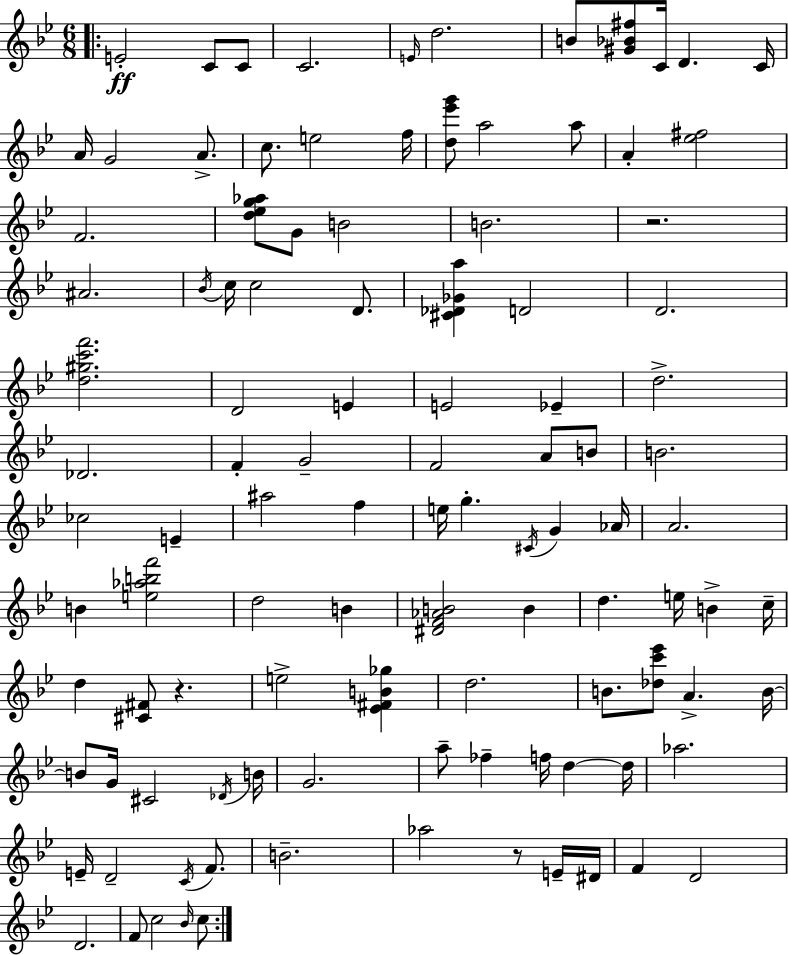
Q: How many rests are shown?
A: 3